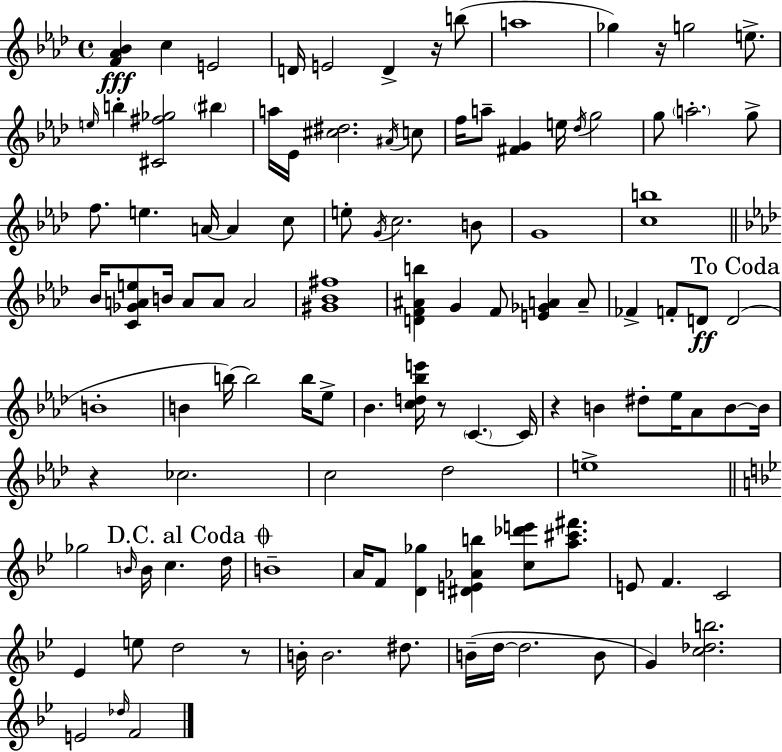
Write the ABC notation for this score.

X:1
T:
M:C
L:1/8
K:Ab
!fff![FAB]2 c2 =E4 | =D/2 =E4 !accent!=D2 z/2 (=b | =a8 | _g2) z/2 =g4 !accent!=e3/2 |
{=e/2} .=b2 [^C^f_g]4 ^b2 | =a/2 E/2 [^c^d]6 {/^A/2} =c | f/2 !tenuto!=a [^FG]2 =e/2 {/d/2} g4 | g .=a6 !accent!g |
f3/2 =e3 =A/2- =A2 c | .=e {/G/2} c6 =B | G8 | [c=b]8 ||
K:Ab
B/2 [C_G=A=e] =B/2 =A =A =A4 | [^GB^f]8 | [=DF^A=b]2 G2 F [=E_G=A]2 !tenuto!=A | !accent!_F2 .=F !ff!=D (=D4 "^To Coda"|
.=B8 | =B2 =b/2-) =b4 =b/2 !accent!e | B3 [c=db=e']/2 z C3- C/2 | z2 =B2 .^d e/2 A =B- =B/2 |
z2 _c6 | c4 d4 | !accent!=e8 ||
K:Bb
_g4 {=B/2} =B/2 c3 d/2 "^D.C. al Coda"| !coda!!tenuto!=B8 | A/2 F [D_g]2 [^D=E_A=b]2 [c_d'=e'] [=a^c'^f']3/2 | =E F3 C4 |
E2 =e d4 z | .=B/2 =B6 ^d3/2 | (!tenuto!=B/2 d/2- d6 =B | G2) [c_d=b]6 |
=E4 {_d/2} F4 |]